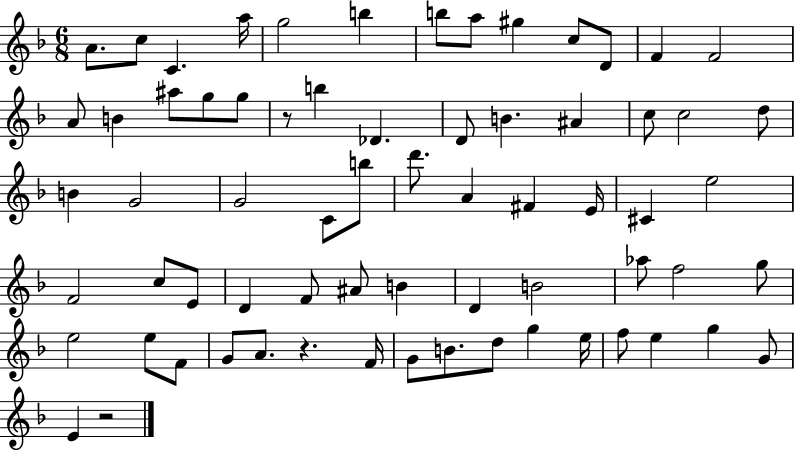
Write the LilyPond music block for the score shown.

{
  \clef treble
  \numericTimeSignature
  \time 6/8
  \key f \major
  a'8. c''8 c'4. a''16 | g''2 b''4 | b''8 a''8 gis''4 c''8 d'8 | f'4 f'2 | \break a'8 b'4 ais''8 g''8 g''8 | r8 b''4 des'4. | d'8 b'4. ais'4 | c''8 c''2 d''8 | \break b'4 g'2 | g'2 c'8 b''8 | d'''8. a'4 fis'4 e'16 | cis'4 e''2 | \break f'2 c''8 e'8 | d'4 f'8 ais'8 b'4 | d'4 b'2 | aes''8 f''2 g''8 | \break e''2 e''8 f'8 | g'8 a'8. r4. f'16 | g'8 b'8. d''8 g''4 e''16 | f''8 e''4 g''4 g'8 | \break e'4 r2 | \bar "|."
}